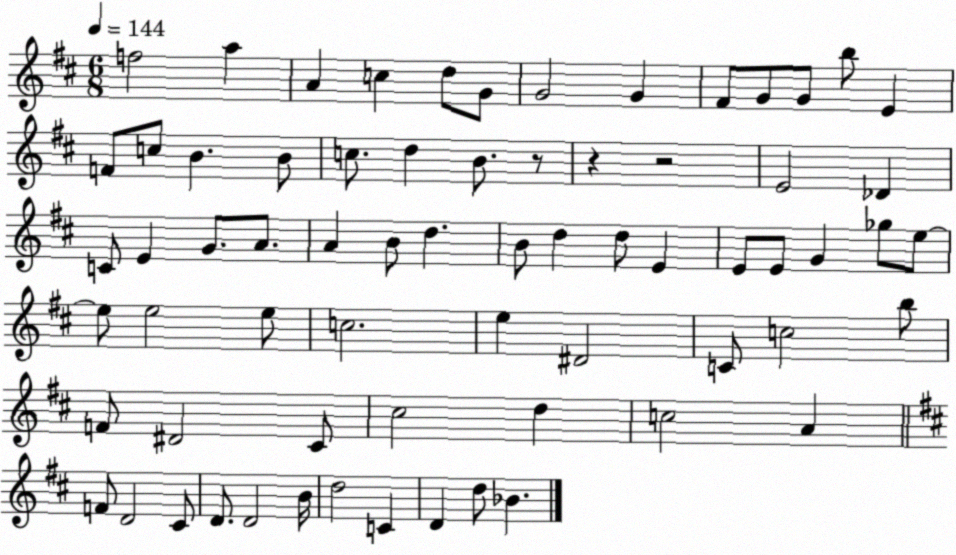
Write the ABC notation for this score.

X:1
T:
M:6/8
L:1/8
Q:1/4=144
K:D
=f4 a2 | A2 =c2 d G | G4 G2 | F G G b E2 |
=F =c B3 B | =c3/2 d2 B3/2 z | z2 z4 | E4 _D2 |
=C E2 G3/2 A3/2 | A2 B d3 | B d2 d E2 | E E G2 _g e- |
e e4 e | =c6 | e2 ^D4 | =C =c4 b |
=F ^D4 C | c4 d2 | =c4 A2 ||
K:D
=F D4 C | D3/2 D4 B/2 | d4 =C2 | D2 d _B3 |]